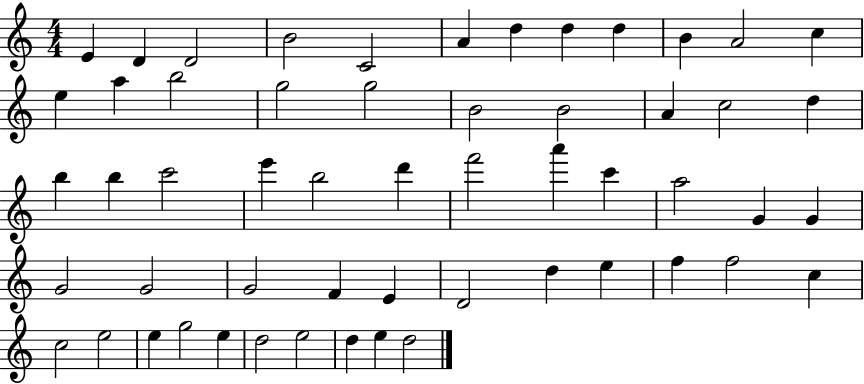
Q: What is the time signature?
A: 4/4